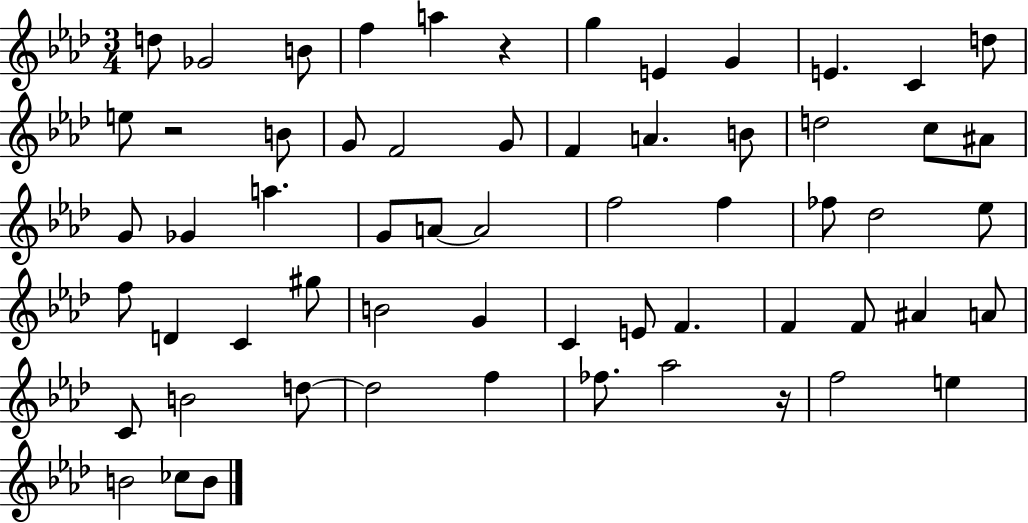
D5/e Gb4/h B4/e F5/q A5/q R/q G5/q E4/q G4/q E4/q. C4/q D5/e E5/e R/h B4/e G4/e F4/h G4/e F4/q A4/q. B4/e D5/h C5/e A#4/e G4/e Gb4/q A5/q. G4/e A4/e A4/h F5/h F5/q Fb5/e Db5/h Eb5/e F5/e D4/q C4/q G#5/e B4/h G4/q C4/q E4/e F4/q. F4/q F4/e A#4/q A4/e C4/e B4/h D5/e D5/h F5/q Fb5/e. Ab5/h R/s F5/h E5/q B4/h Cb5/e B4/e